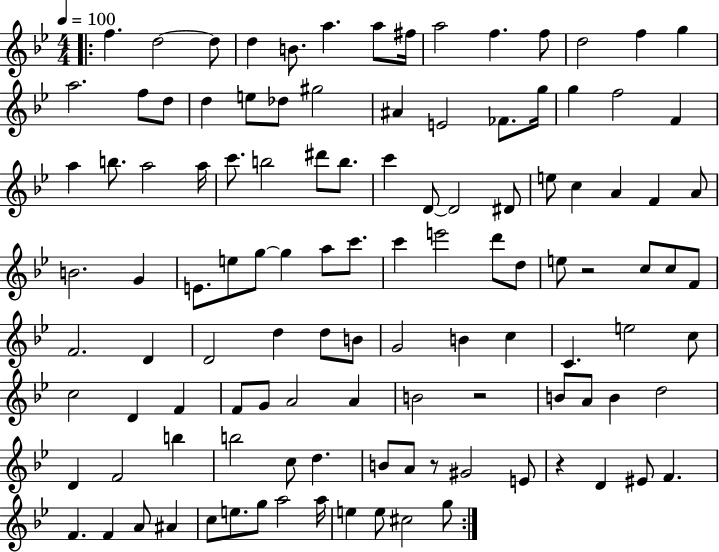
X:1
T:
M:4/4
L:1/8
Q:1/4=100
K:Bb
|: f3 d4- d | d2 =B3/2 a3 a ^f/2 | a4 f3 f | d4 f2 g2 |
a6 f d | d2 =e _d ^g4 | ^A2 =E4 _F3/2 g/2 | g2 f4 F2 |
a2 =b3/2 a4 a/2 | c'3/2 =b4 ^d' =b3/2 | c'2 D- D4 ^D | =e c2 A2 F2 A |
=B6 G2 | =E3/2 =e g- g2 a c'3/2 | c'2 =e'4 d' d | =e z4 c c F |
F6 D2 | D4 d2 d =B | G4 =B2 c2 | C3 =e4 c |
c4 D2 F2 | F G A4 A2 | =B4 z4 | =B A =B2 d4 |
D2 F4 =b2 | =b4 c d3 | =B A z ^G4 =E | z2 D2 ^E F3 |
F3 F2 A ^A2 | c =e3/2 g a4 a/2 | =e2 =e ^c4 g :|